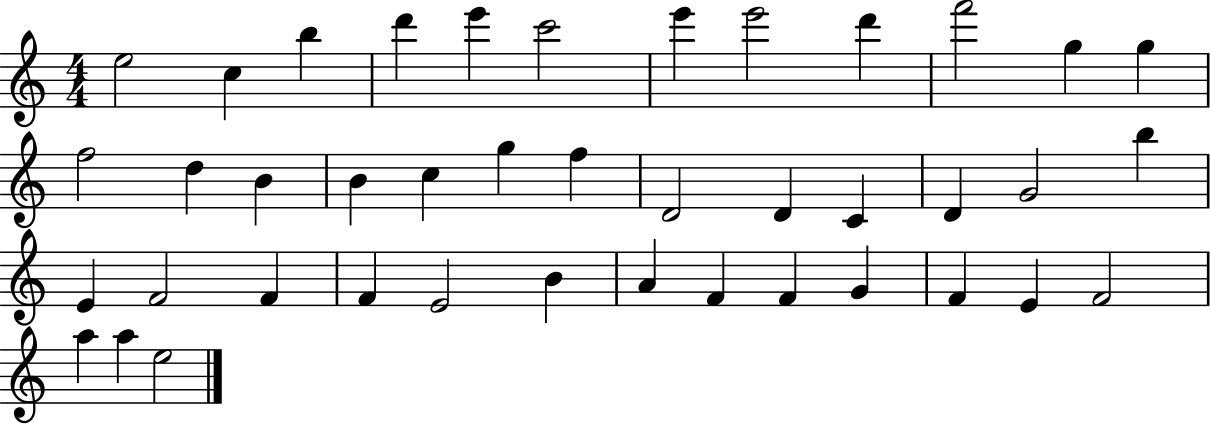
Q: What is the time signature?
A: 4/4